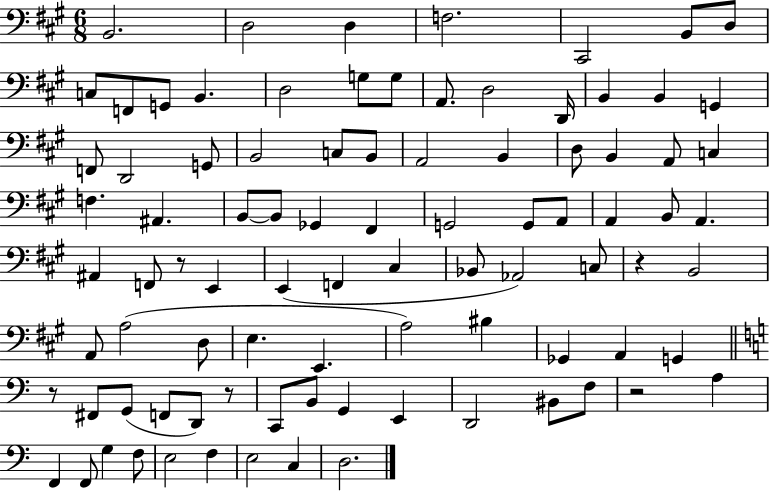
B2/h. D3/h D3/q F3/h. C#2/h B2/e D3/e C3/e F2/e G2/e B2/q. D3/h G3/e G3/e A2/e. D3/h D2/s B2/q B2/q G2/q F2/e D2/h G2/e B2/h C3/e B2/e A2/h B2/q D3/e B2/q A2/e C3/q F3/q. A#2/q. B2/e B2/e Gb2/q F#2/q G2/h G2/e A2/e A2/q B2/e A2/q. A#2/q F2/e R/e E2/q E2/q F2/q C#3/q Bb2/e Ab2/h C3/e R/q B2/h A2/e A3/h D3/e E3/q. E2/q. A3/h B#3/q Gb2/q A2/q G2/q R/e F#2/e G2/e F2/e D2/e R/e C2/e B2/e G2/q E2/q D2/h B#2/e F3/e R/h A3/q F2/q F2/e G3/q F3/e E3/h F3/q E3/h C3/q D3/h.